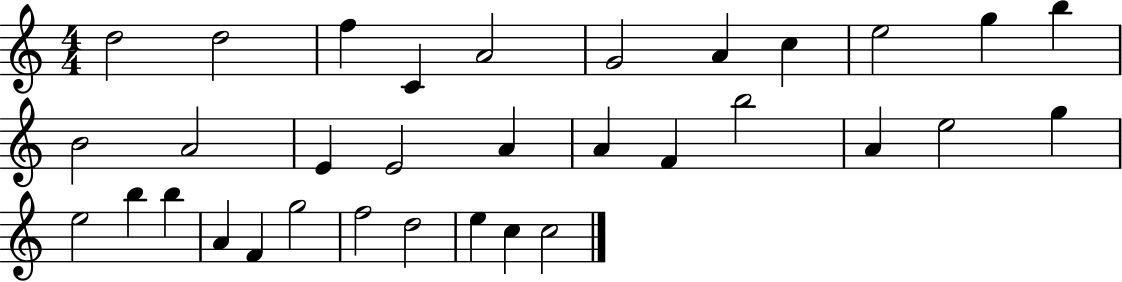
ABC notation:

X:1
T:
M:4/4
L:1/8
K:C
d4 d4 | f2 C2 A4 | G4 A2 c2 | e4 g2 b2 |
B4 A4 | E2 E4 A2 | A2 F2 b4 | A2 e4 g2 |
e4 b2 b2 | A2 F2 g4 | f4 d4 | e2 c2 c4 |]